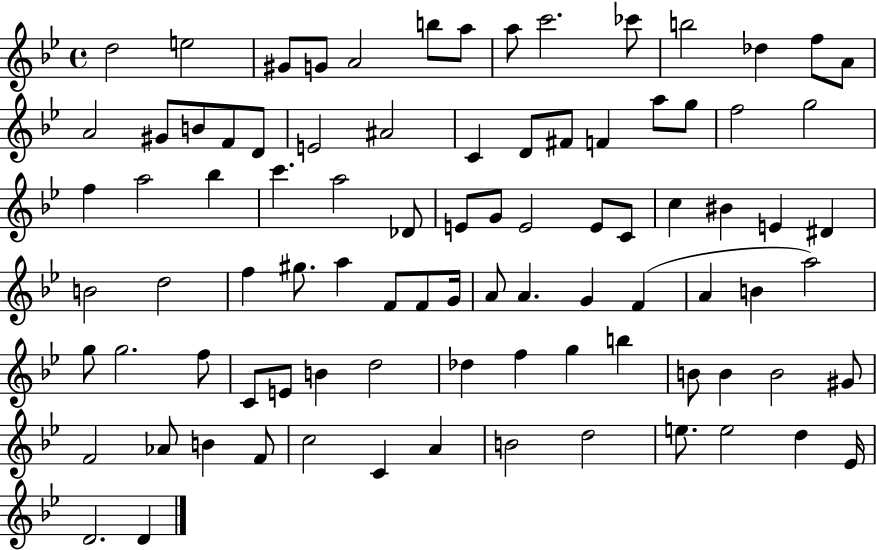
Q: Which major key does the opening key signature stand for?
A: Bb major